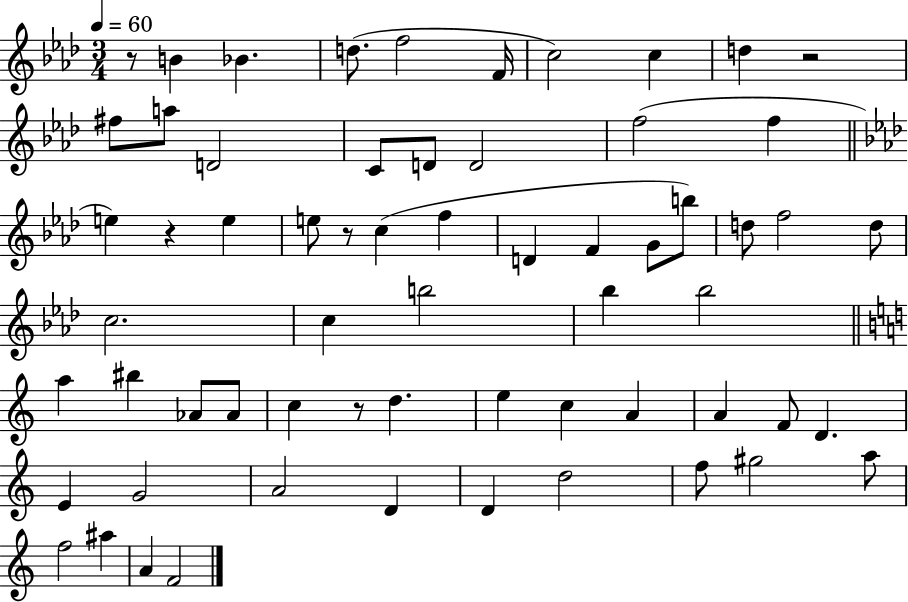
R/e B4/q Bb4/q. D5/e. F5/h F4/s C5/h C5/q D5/q R/h F#5/e A5/e D4/h C4/e D4/e D4/h F5/h F5/q E5/q R/q E5/q E5/e R/e C5/q F5/q D4/q F4/q G4/e B5/e D5/e F5/h D5/e C5/h. C5/q B5/h Bb5/q Bb5/h A5/q B#5/q Ab4/e Ab4/e C5/q R/e D5/q. E5/q C5/q A4/q A4/q F4/e D4/q. E4/q G4/h A4/h D4/q D4/q D5/h F5/e G#5/h A5/e F5/h A#5/q A4/q F4/h